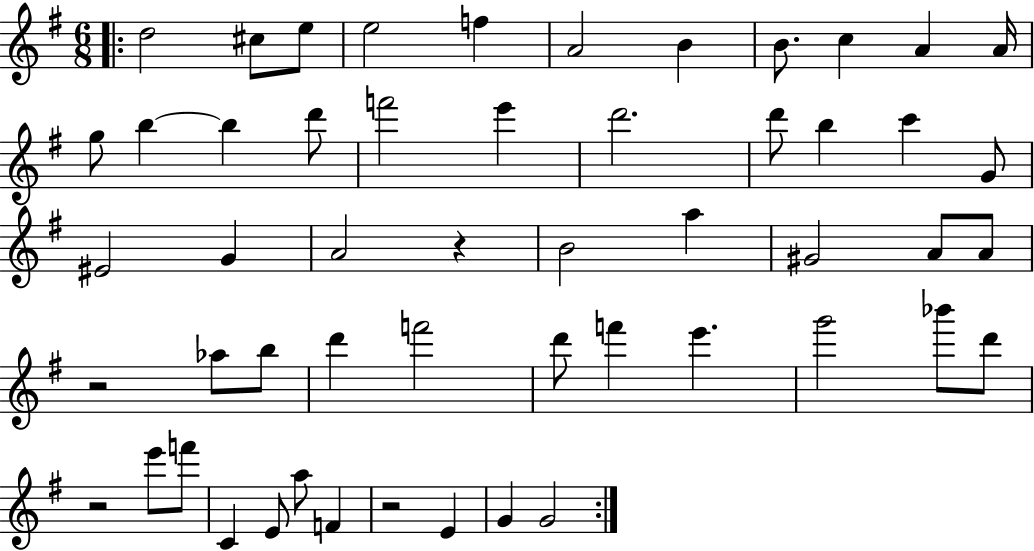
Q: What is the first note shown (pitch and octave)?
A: D5